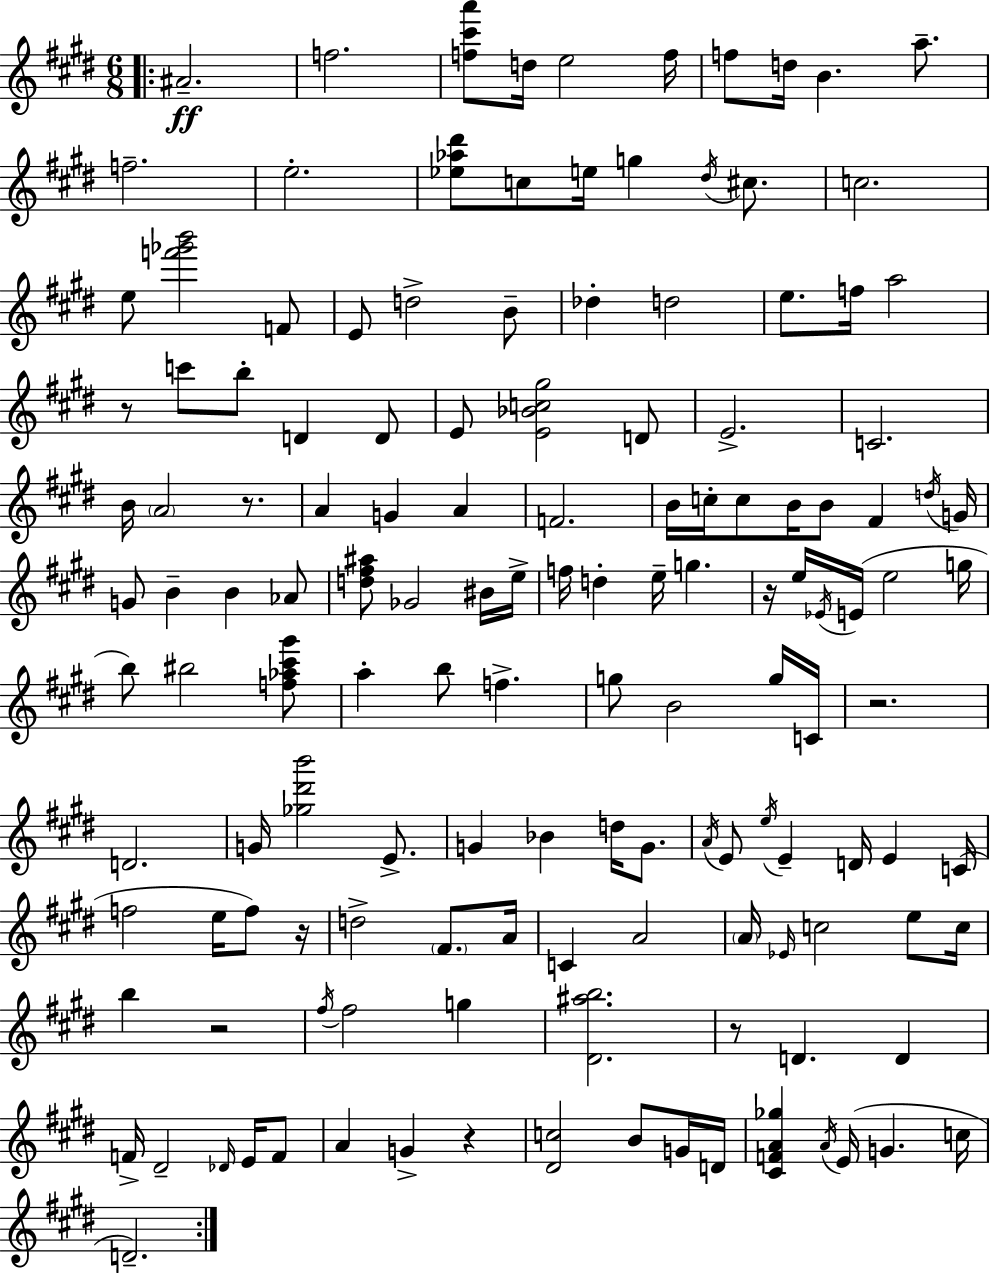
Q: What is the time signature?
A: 6/8